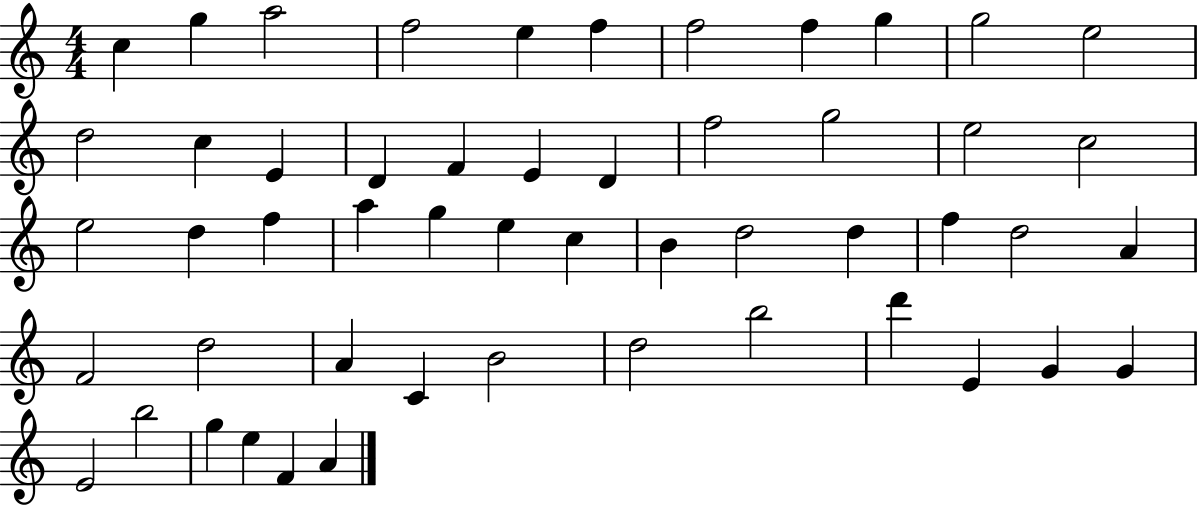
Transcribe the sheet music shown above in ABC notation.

X:1
T:
M:4/4
L:1/8
K:C
c2 g2 a4 | f4 e2 f2 | f4 f2 g2 | g4 e4 |
d4 c2 E2 | D2 F2 E2 D2 | f4 g4 | e4 c4 |
e4 d2 f2 | a2 g2 e2 c2 | B2 d4 d2 | f2 d4 A2 |
F4 d4 | A2 C2 B4 | d4 b4 | d'2 E2 G2 G2 |
E4 b4 | g2 e2 F2 A2 |]